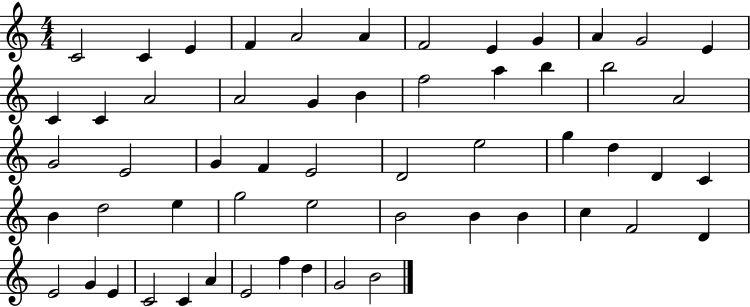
{
  \clef treble
  \numericTimeSignature
  \time 4/4
  \key c \major
  c'2 c'4 e'4 | f'4 a'2 a'4 | f'2 e'4 g'4 | a'4 g'2 e'4 | \break c'4 c'4 a'2 | a'2 g'4 b'4 | f''2 a''4 b''4 | b''2 a'2 | \break g'2 e'2 | g'4 f'4 e'2 | d'2 e''2 | g''4 d''4 d'4 c'4 | \break b'4 d''2 e''4 | g''2 e''2 | b'2 b'4 b'4 | c''4 f'2 d'4 | \break e'2 g'4 e'4 | c'2 c'4 a'4 | e'2 f''4 d''4 | g'2 b'2 | \break \bar "|."
}